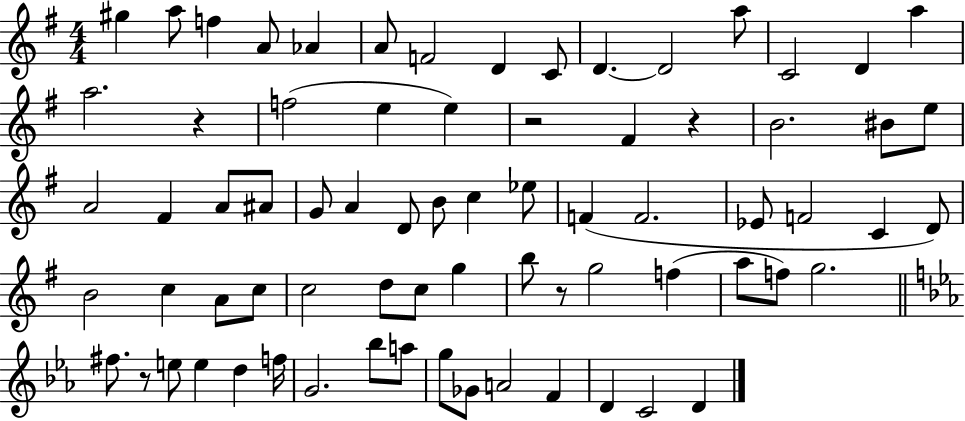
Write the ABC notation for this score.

X:1
T:
M:4/4
L:1/8
K:G
^g2 a =f2 A _A2 | A =F4 D2 C | D3- D4 a | C4 D2 a2 |
a6 z2 | (=f4 e2 e2) | z4 F2 z2 | B6 ^B e |
A4 F2 A ^A | G A2 D B c2 _e | (=F2 =F6 | _E =F4 C2 D) |
B4 c2 A c | c4 d c g2 | b z g4 (=f2 | a =f) g6 ||
K:Eb
^f3/2 z =e =e2 d2 =f/2 | G6 b =a | g _G =A4 F2 | D2 C4 D2 |]